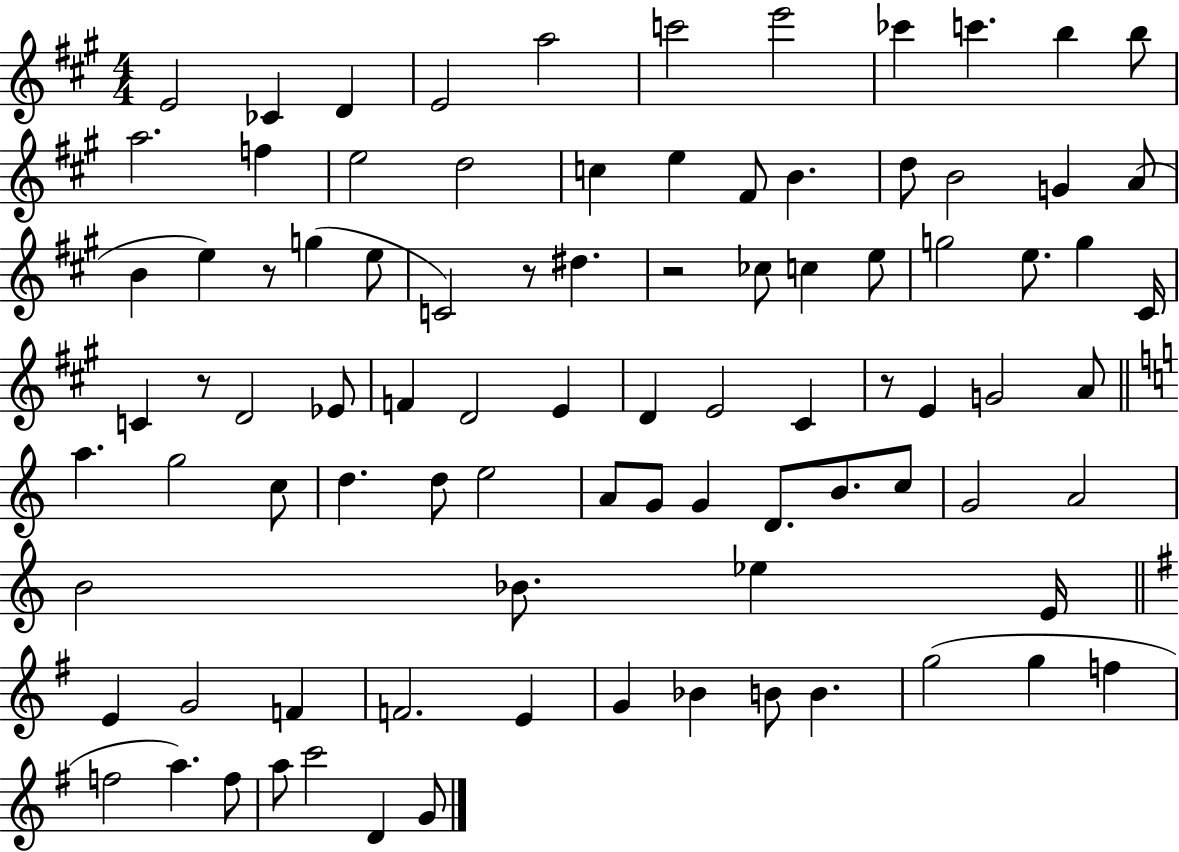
E4/h Cb4/q D4/q E4/h A5/h C6/h E6/h Cb6/q C6/q. B5/q B5/e A5/h. F5/q E5/h D5/h C5/q E5/q F#4/e B4/q. D5/e B4/h G4/q A4/e B4/q E5/q R/e G5/q E5/e C4/h R/e D#5/q. R/h Cb5/e C5/q E5/e G5/h E5/e. G5/q C#4/s C4/q R/e D4/h Eb4/e F4/q D4/h E4/q D4/q E4/h C#4/q R/e E4/q G4/h A4/e A5/q. G5/h C5/e D5/q. D5/e E5/h A4/e G4/e G4/q D4/e. B4/e. C5/e G4/h A4/h B4/h Bb4/e. Eb5/q E4/s E4/q G4/h F4/q F4/h. E4/q G4/q Bb4/q B4/e B4/q. G5/h G5/q F5/q F5/h A5/q. F5/e A5/e C6/h D4/q G4/e